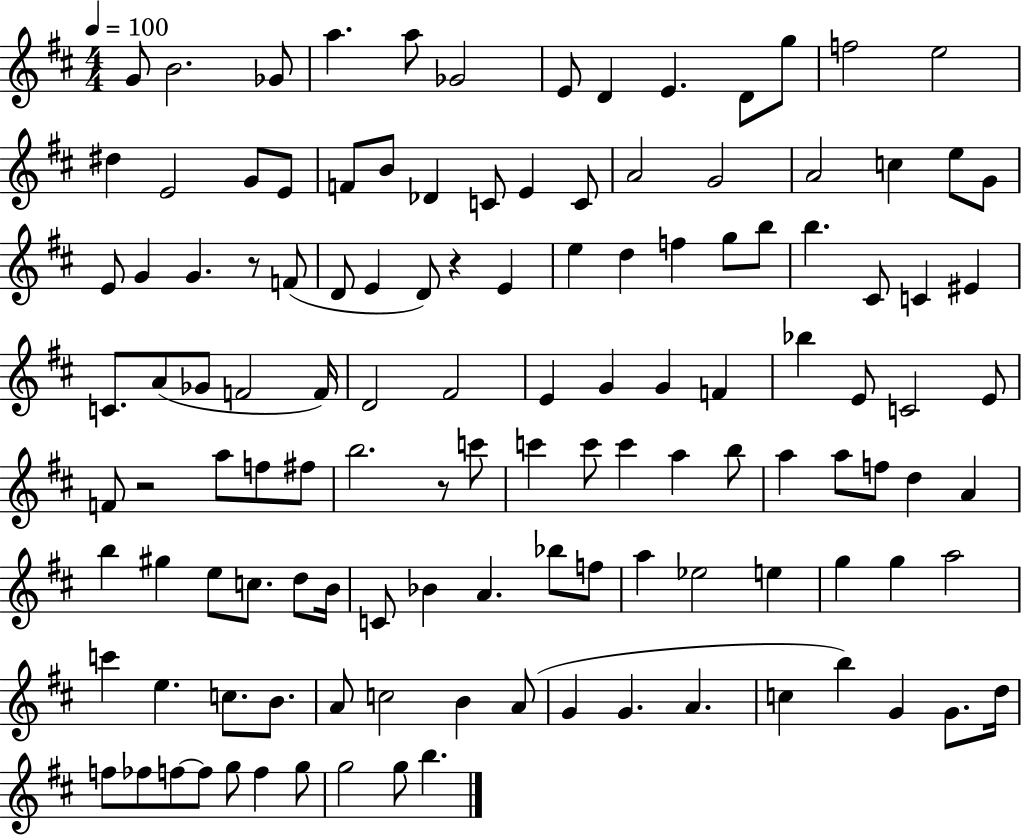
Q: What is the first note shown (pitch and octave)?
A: G4